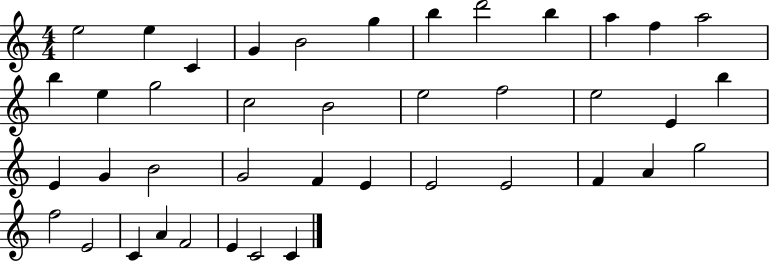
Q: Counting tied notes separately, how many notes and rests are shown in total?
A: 41